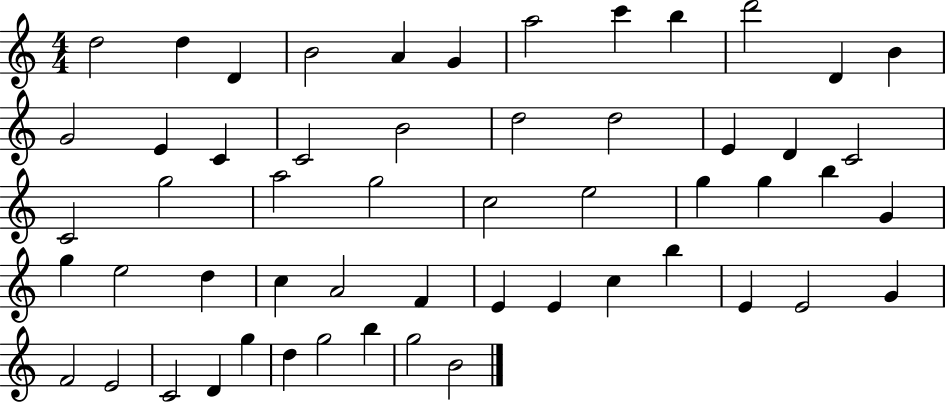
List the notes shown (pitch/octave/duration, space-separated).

D5/h D5/q D4/q B4/h A4/q G4/q A5/h C6/q B5/q D6/h D4/q B4/q G4/h E4/q C4/q C4/h B4/h D5/h D5/h E4/q D4/q C4/h C4/h G5/h A5/h G5/h C5/h E5/h G5/q G5/q B5/q G4/q G5/q E5/h D5/q C5/q A4/h F4/q E4/q E4/q C5/q B5/q E4/q E4/h G4/q F4/h E4/h C4/h D4/q G5/q D5/q G5/h B5/q G5/h B4/h